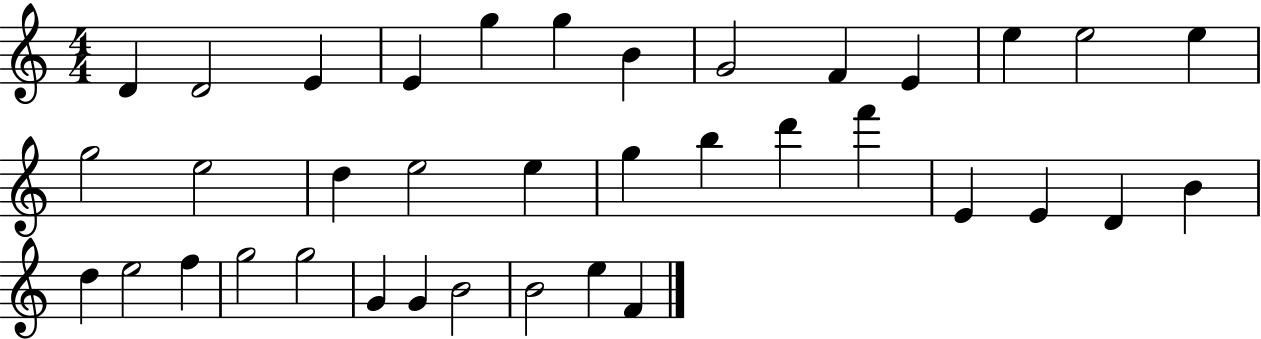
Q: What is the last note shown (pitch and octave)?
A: F4